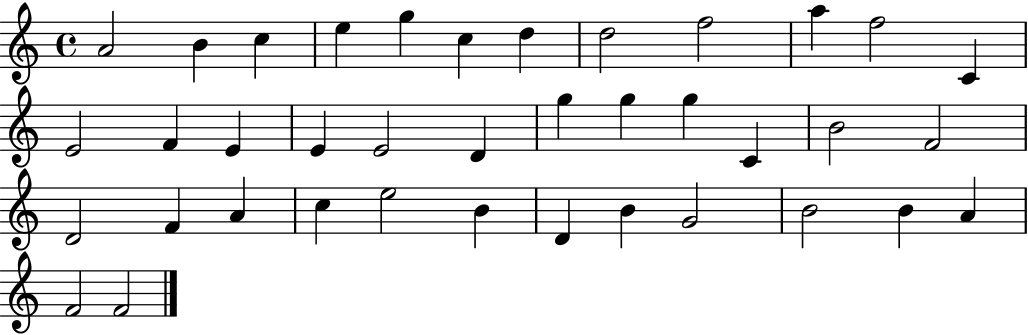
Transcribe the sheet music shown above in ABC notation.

X:1
T:
M:C
L:1/8
K:C
A4 B2 c2 | e2 g2 c2 d2 | d4 f4 | a2 f4 C2 |
E4 F2 E2 | E2 E4 D2 | g2 g2 g2 C2 | B4 F4 |
D4 F2 A2 | c2 e4 B2 | D2 B2 G4 | B4 B2 A2 |
F4 F4 |]